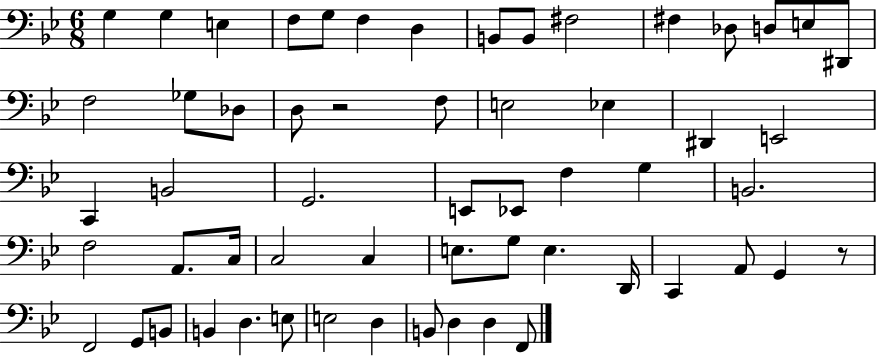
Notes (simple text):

G3/q G3/q E3/q F3/e G3/e F3/q D3/q B2/e B2/e F#3/h F#3/q Db3/e D3/e E3/e D#2/e F3/h Gb3/e Db3/e D3/e R/h F3/e E3/h Eb3/q D#2/q E2/h C2/q B2/h G2/h. E2/e Eb2/e F3/q G3/q B2/h. F3/h A2/e. C3/s C3/h C3/q E3/e. G3/e E3/q. D2/s C2/q A2/e G2/q R/e F2/h G2/e B2/e B2/q D3/q. E3/e E3/h D3/q B2/e D3/q D3/q F2/e